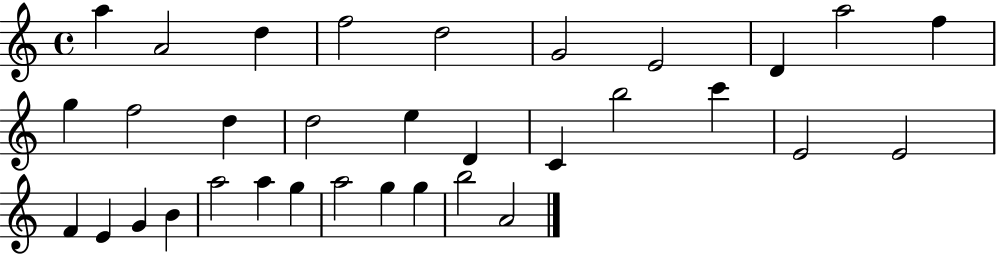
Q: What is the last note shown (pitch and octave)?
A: A4